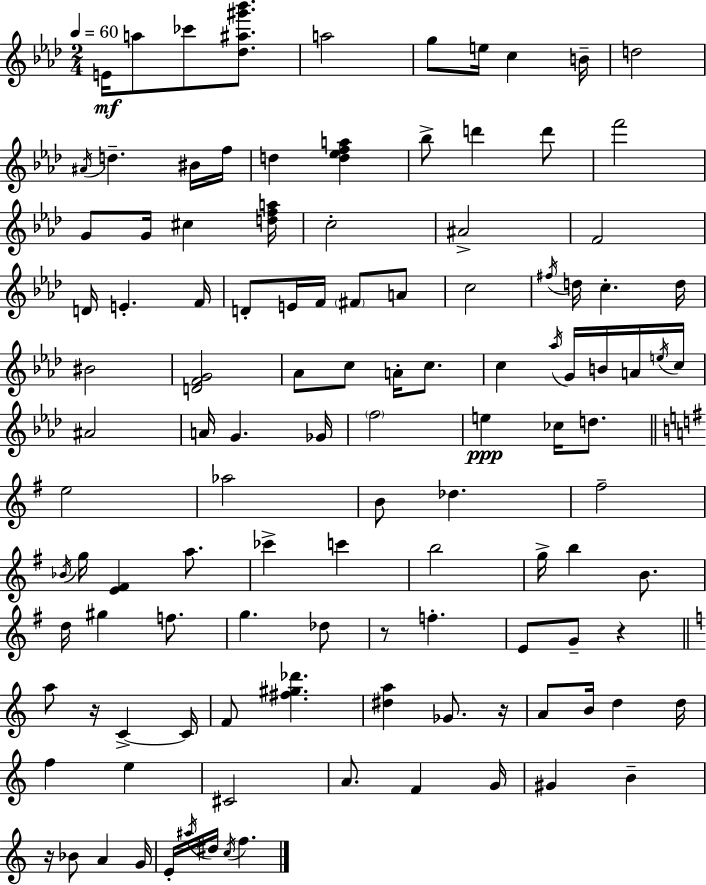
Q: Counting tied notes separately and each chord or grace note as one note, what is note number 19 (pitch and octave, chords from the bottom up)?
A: D6